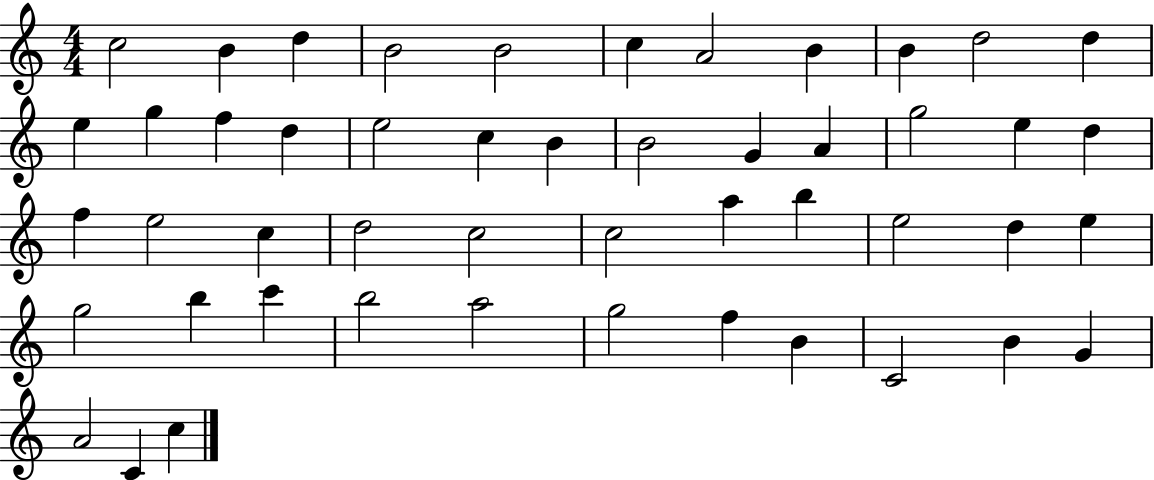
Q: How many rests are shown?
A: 0